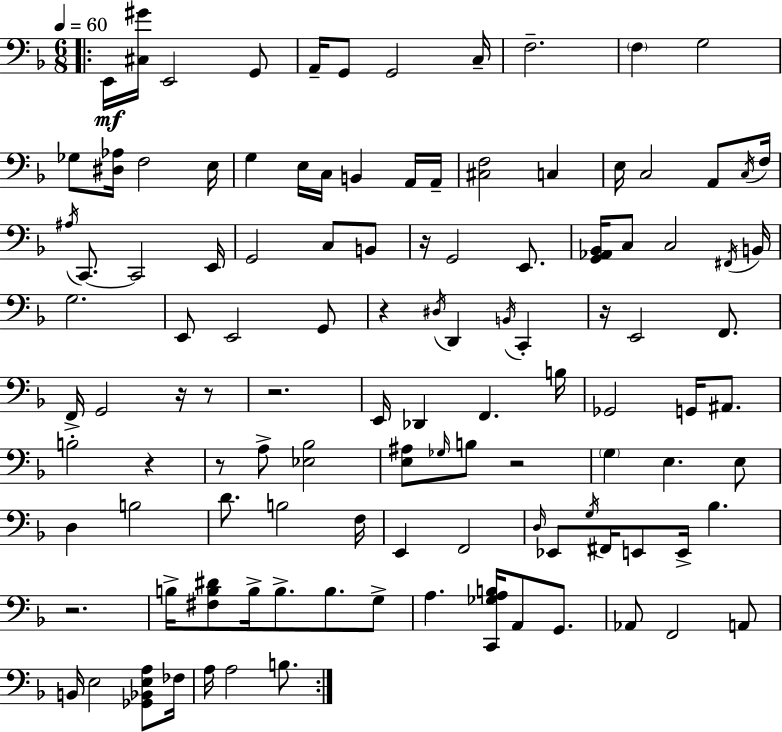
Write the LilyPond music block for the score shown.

{
  \clef bass
  \numericTimeSignature
  \time 6/8
  \key d \minor
  \tempo 4 = 60
  \repeat volta 2 { \bar ".|:" e,16\mf <cis gis'>16 e,2 g,8 | a,16-- g,8 g,2 c16-- | f2.-- | \parenthesize f4 g2 | \break ges8 <dis aes>16 f2 e16 | g4 e16 c16 b,4 a,16 a,16-- | <cis f>2 c4 | e16 c2 a,8 \acciaccatura { c16 } f16 | \break \acciaccatura { ais16 } c,8.~ c,2 e,16 | g,2 c8 b,8 | r16 g,2 e,8. | <g, aes, bes,>16 c8 c2 \acciaccatura { fis,16 } b,16 | \break g2. | e,8 e,2 g,8 | r4 \acciaccatura { dis16 } d,4 \acciaccatura { b,16 } c,4-. | r16 e,2 f,8. | \break f,16-> g,2 r16 r8 | r2. | e,16 des,4 f,4. b16 | ges,2 g,16 ais,8. | \break b2-. r4 | r8 a8-> <ees bes>2 | <e ais>8 \grace { ges16 } b8 r2 | \parenthesize g4 e4. e8 | \break d4 b2 | d'8. b2 f16 | e,4 f,2 | \grace { d16 } ees,8 \acciaccatura { g16 } fis,16 e,8 e,16-> bes4. | \break r2. | b16-> <fis b dis'>8 b16-> b8.-> b8. g8-> | a4. <c, ges a b>16 a,8 g,8. | aes,8 f,2 a,8 | \break b,16 e2 <ges, bes, e a>8 fes16 | a16 a2 b8. | }
}